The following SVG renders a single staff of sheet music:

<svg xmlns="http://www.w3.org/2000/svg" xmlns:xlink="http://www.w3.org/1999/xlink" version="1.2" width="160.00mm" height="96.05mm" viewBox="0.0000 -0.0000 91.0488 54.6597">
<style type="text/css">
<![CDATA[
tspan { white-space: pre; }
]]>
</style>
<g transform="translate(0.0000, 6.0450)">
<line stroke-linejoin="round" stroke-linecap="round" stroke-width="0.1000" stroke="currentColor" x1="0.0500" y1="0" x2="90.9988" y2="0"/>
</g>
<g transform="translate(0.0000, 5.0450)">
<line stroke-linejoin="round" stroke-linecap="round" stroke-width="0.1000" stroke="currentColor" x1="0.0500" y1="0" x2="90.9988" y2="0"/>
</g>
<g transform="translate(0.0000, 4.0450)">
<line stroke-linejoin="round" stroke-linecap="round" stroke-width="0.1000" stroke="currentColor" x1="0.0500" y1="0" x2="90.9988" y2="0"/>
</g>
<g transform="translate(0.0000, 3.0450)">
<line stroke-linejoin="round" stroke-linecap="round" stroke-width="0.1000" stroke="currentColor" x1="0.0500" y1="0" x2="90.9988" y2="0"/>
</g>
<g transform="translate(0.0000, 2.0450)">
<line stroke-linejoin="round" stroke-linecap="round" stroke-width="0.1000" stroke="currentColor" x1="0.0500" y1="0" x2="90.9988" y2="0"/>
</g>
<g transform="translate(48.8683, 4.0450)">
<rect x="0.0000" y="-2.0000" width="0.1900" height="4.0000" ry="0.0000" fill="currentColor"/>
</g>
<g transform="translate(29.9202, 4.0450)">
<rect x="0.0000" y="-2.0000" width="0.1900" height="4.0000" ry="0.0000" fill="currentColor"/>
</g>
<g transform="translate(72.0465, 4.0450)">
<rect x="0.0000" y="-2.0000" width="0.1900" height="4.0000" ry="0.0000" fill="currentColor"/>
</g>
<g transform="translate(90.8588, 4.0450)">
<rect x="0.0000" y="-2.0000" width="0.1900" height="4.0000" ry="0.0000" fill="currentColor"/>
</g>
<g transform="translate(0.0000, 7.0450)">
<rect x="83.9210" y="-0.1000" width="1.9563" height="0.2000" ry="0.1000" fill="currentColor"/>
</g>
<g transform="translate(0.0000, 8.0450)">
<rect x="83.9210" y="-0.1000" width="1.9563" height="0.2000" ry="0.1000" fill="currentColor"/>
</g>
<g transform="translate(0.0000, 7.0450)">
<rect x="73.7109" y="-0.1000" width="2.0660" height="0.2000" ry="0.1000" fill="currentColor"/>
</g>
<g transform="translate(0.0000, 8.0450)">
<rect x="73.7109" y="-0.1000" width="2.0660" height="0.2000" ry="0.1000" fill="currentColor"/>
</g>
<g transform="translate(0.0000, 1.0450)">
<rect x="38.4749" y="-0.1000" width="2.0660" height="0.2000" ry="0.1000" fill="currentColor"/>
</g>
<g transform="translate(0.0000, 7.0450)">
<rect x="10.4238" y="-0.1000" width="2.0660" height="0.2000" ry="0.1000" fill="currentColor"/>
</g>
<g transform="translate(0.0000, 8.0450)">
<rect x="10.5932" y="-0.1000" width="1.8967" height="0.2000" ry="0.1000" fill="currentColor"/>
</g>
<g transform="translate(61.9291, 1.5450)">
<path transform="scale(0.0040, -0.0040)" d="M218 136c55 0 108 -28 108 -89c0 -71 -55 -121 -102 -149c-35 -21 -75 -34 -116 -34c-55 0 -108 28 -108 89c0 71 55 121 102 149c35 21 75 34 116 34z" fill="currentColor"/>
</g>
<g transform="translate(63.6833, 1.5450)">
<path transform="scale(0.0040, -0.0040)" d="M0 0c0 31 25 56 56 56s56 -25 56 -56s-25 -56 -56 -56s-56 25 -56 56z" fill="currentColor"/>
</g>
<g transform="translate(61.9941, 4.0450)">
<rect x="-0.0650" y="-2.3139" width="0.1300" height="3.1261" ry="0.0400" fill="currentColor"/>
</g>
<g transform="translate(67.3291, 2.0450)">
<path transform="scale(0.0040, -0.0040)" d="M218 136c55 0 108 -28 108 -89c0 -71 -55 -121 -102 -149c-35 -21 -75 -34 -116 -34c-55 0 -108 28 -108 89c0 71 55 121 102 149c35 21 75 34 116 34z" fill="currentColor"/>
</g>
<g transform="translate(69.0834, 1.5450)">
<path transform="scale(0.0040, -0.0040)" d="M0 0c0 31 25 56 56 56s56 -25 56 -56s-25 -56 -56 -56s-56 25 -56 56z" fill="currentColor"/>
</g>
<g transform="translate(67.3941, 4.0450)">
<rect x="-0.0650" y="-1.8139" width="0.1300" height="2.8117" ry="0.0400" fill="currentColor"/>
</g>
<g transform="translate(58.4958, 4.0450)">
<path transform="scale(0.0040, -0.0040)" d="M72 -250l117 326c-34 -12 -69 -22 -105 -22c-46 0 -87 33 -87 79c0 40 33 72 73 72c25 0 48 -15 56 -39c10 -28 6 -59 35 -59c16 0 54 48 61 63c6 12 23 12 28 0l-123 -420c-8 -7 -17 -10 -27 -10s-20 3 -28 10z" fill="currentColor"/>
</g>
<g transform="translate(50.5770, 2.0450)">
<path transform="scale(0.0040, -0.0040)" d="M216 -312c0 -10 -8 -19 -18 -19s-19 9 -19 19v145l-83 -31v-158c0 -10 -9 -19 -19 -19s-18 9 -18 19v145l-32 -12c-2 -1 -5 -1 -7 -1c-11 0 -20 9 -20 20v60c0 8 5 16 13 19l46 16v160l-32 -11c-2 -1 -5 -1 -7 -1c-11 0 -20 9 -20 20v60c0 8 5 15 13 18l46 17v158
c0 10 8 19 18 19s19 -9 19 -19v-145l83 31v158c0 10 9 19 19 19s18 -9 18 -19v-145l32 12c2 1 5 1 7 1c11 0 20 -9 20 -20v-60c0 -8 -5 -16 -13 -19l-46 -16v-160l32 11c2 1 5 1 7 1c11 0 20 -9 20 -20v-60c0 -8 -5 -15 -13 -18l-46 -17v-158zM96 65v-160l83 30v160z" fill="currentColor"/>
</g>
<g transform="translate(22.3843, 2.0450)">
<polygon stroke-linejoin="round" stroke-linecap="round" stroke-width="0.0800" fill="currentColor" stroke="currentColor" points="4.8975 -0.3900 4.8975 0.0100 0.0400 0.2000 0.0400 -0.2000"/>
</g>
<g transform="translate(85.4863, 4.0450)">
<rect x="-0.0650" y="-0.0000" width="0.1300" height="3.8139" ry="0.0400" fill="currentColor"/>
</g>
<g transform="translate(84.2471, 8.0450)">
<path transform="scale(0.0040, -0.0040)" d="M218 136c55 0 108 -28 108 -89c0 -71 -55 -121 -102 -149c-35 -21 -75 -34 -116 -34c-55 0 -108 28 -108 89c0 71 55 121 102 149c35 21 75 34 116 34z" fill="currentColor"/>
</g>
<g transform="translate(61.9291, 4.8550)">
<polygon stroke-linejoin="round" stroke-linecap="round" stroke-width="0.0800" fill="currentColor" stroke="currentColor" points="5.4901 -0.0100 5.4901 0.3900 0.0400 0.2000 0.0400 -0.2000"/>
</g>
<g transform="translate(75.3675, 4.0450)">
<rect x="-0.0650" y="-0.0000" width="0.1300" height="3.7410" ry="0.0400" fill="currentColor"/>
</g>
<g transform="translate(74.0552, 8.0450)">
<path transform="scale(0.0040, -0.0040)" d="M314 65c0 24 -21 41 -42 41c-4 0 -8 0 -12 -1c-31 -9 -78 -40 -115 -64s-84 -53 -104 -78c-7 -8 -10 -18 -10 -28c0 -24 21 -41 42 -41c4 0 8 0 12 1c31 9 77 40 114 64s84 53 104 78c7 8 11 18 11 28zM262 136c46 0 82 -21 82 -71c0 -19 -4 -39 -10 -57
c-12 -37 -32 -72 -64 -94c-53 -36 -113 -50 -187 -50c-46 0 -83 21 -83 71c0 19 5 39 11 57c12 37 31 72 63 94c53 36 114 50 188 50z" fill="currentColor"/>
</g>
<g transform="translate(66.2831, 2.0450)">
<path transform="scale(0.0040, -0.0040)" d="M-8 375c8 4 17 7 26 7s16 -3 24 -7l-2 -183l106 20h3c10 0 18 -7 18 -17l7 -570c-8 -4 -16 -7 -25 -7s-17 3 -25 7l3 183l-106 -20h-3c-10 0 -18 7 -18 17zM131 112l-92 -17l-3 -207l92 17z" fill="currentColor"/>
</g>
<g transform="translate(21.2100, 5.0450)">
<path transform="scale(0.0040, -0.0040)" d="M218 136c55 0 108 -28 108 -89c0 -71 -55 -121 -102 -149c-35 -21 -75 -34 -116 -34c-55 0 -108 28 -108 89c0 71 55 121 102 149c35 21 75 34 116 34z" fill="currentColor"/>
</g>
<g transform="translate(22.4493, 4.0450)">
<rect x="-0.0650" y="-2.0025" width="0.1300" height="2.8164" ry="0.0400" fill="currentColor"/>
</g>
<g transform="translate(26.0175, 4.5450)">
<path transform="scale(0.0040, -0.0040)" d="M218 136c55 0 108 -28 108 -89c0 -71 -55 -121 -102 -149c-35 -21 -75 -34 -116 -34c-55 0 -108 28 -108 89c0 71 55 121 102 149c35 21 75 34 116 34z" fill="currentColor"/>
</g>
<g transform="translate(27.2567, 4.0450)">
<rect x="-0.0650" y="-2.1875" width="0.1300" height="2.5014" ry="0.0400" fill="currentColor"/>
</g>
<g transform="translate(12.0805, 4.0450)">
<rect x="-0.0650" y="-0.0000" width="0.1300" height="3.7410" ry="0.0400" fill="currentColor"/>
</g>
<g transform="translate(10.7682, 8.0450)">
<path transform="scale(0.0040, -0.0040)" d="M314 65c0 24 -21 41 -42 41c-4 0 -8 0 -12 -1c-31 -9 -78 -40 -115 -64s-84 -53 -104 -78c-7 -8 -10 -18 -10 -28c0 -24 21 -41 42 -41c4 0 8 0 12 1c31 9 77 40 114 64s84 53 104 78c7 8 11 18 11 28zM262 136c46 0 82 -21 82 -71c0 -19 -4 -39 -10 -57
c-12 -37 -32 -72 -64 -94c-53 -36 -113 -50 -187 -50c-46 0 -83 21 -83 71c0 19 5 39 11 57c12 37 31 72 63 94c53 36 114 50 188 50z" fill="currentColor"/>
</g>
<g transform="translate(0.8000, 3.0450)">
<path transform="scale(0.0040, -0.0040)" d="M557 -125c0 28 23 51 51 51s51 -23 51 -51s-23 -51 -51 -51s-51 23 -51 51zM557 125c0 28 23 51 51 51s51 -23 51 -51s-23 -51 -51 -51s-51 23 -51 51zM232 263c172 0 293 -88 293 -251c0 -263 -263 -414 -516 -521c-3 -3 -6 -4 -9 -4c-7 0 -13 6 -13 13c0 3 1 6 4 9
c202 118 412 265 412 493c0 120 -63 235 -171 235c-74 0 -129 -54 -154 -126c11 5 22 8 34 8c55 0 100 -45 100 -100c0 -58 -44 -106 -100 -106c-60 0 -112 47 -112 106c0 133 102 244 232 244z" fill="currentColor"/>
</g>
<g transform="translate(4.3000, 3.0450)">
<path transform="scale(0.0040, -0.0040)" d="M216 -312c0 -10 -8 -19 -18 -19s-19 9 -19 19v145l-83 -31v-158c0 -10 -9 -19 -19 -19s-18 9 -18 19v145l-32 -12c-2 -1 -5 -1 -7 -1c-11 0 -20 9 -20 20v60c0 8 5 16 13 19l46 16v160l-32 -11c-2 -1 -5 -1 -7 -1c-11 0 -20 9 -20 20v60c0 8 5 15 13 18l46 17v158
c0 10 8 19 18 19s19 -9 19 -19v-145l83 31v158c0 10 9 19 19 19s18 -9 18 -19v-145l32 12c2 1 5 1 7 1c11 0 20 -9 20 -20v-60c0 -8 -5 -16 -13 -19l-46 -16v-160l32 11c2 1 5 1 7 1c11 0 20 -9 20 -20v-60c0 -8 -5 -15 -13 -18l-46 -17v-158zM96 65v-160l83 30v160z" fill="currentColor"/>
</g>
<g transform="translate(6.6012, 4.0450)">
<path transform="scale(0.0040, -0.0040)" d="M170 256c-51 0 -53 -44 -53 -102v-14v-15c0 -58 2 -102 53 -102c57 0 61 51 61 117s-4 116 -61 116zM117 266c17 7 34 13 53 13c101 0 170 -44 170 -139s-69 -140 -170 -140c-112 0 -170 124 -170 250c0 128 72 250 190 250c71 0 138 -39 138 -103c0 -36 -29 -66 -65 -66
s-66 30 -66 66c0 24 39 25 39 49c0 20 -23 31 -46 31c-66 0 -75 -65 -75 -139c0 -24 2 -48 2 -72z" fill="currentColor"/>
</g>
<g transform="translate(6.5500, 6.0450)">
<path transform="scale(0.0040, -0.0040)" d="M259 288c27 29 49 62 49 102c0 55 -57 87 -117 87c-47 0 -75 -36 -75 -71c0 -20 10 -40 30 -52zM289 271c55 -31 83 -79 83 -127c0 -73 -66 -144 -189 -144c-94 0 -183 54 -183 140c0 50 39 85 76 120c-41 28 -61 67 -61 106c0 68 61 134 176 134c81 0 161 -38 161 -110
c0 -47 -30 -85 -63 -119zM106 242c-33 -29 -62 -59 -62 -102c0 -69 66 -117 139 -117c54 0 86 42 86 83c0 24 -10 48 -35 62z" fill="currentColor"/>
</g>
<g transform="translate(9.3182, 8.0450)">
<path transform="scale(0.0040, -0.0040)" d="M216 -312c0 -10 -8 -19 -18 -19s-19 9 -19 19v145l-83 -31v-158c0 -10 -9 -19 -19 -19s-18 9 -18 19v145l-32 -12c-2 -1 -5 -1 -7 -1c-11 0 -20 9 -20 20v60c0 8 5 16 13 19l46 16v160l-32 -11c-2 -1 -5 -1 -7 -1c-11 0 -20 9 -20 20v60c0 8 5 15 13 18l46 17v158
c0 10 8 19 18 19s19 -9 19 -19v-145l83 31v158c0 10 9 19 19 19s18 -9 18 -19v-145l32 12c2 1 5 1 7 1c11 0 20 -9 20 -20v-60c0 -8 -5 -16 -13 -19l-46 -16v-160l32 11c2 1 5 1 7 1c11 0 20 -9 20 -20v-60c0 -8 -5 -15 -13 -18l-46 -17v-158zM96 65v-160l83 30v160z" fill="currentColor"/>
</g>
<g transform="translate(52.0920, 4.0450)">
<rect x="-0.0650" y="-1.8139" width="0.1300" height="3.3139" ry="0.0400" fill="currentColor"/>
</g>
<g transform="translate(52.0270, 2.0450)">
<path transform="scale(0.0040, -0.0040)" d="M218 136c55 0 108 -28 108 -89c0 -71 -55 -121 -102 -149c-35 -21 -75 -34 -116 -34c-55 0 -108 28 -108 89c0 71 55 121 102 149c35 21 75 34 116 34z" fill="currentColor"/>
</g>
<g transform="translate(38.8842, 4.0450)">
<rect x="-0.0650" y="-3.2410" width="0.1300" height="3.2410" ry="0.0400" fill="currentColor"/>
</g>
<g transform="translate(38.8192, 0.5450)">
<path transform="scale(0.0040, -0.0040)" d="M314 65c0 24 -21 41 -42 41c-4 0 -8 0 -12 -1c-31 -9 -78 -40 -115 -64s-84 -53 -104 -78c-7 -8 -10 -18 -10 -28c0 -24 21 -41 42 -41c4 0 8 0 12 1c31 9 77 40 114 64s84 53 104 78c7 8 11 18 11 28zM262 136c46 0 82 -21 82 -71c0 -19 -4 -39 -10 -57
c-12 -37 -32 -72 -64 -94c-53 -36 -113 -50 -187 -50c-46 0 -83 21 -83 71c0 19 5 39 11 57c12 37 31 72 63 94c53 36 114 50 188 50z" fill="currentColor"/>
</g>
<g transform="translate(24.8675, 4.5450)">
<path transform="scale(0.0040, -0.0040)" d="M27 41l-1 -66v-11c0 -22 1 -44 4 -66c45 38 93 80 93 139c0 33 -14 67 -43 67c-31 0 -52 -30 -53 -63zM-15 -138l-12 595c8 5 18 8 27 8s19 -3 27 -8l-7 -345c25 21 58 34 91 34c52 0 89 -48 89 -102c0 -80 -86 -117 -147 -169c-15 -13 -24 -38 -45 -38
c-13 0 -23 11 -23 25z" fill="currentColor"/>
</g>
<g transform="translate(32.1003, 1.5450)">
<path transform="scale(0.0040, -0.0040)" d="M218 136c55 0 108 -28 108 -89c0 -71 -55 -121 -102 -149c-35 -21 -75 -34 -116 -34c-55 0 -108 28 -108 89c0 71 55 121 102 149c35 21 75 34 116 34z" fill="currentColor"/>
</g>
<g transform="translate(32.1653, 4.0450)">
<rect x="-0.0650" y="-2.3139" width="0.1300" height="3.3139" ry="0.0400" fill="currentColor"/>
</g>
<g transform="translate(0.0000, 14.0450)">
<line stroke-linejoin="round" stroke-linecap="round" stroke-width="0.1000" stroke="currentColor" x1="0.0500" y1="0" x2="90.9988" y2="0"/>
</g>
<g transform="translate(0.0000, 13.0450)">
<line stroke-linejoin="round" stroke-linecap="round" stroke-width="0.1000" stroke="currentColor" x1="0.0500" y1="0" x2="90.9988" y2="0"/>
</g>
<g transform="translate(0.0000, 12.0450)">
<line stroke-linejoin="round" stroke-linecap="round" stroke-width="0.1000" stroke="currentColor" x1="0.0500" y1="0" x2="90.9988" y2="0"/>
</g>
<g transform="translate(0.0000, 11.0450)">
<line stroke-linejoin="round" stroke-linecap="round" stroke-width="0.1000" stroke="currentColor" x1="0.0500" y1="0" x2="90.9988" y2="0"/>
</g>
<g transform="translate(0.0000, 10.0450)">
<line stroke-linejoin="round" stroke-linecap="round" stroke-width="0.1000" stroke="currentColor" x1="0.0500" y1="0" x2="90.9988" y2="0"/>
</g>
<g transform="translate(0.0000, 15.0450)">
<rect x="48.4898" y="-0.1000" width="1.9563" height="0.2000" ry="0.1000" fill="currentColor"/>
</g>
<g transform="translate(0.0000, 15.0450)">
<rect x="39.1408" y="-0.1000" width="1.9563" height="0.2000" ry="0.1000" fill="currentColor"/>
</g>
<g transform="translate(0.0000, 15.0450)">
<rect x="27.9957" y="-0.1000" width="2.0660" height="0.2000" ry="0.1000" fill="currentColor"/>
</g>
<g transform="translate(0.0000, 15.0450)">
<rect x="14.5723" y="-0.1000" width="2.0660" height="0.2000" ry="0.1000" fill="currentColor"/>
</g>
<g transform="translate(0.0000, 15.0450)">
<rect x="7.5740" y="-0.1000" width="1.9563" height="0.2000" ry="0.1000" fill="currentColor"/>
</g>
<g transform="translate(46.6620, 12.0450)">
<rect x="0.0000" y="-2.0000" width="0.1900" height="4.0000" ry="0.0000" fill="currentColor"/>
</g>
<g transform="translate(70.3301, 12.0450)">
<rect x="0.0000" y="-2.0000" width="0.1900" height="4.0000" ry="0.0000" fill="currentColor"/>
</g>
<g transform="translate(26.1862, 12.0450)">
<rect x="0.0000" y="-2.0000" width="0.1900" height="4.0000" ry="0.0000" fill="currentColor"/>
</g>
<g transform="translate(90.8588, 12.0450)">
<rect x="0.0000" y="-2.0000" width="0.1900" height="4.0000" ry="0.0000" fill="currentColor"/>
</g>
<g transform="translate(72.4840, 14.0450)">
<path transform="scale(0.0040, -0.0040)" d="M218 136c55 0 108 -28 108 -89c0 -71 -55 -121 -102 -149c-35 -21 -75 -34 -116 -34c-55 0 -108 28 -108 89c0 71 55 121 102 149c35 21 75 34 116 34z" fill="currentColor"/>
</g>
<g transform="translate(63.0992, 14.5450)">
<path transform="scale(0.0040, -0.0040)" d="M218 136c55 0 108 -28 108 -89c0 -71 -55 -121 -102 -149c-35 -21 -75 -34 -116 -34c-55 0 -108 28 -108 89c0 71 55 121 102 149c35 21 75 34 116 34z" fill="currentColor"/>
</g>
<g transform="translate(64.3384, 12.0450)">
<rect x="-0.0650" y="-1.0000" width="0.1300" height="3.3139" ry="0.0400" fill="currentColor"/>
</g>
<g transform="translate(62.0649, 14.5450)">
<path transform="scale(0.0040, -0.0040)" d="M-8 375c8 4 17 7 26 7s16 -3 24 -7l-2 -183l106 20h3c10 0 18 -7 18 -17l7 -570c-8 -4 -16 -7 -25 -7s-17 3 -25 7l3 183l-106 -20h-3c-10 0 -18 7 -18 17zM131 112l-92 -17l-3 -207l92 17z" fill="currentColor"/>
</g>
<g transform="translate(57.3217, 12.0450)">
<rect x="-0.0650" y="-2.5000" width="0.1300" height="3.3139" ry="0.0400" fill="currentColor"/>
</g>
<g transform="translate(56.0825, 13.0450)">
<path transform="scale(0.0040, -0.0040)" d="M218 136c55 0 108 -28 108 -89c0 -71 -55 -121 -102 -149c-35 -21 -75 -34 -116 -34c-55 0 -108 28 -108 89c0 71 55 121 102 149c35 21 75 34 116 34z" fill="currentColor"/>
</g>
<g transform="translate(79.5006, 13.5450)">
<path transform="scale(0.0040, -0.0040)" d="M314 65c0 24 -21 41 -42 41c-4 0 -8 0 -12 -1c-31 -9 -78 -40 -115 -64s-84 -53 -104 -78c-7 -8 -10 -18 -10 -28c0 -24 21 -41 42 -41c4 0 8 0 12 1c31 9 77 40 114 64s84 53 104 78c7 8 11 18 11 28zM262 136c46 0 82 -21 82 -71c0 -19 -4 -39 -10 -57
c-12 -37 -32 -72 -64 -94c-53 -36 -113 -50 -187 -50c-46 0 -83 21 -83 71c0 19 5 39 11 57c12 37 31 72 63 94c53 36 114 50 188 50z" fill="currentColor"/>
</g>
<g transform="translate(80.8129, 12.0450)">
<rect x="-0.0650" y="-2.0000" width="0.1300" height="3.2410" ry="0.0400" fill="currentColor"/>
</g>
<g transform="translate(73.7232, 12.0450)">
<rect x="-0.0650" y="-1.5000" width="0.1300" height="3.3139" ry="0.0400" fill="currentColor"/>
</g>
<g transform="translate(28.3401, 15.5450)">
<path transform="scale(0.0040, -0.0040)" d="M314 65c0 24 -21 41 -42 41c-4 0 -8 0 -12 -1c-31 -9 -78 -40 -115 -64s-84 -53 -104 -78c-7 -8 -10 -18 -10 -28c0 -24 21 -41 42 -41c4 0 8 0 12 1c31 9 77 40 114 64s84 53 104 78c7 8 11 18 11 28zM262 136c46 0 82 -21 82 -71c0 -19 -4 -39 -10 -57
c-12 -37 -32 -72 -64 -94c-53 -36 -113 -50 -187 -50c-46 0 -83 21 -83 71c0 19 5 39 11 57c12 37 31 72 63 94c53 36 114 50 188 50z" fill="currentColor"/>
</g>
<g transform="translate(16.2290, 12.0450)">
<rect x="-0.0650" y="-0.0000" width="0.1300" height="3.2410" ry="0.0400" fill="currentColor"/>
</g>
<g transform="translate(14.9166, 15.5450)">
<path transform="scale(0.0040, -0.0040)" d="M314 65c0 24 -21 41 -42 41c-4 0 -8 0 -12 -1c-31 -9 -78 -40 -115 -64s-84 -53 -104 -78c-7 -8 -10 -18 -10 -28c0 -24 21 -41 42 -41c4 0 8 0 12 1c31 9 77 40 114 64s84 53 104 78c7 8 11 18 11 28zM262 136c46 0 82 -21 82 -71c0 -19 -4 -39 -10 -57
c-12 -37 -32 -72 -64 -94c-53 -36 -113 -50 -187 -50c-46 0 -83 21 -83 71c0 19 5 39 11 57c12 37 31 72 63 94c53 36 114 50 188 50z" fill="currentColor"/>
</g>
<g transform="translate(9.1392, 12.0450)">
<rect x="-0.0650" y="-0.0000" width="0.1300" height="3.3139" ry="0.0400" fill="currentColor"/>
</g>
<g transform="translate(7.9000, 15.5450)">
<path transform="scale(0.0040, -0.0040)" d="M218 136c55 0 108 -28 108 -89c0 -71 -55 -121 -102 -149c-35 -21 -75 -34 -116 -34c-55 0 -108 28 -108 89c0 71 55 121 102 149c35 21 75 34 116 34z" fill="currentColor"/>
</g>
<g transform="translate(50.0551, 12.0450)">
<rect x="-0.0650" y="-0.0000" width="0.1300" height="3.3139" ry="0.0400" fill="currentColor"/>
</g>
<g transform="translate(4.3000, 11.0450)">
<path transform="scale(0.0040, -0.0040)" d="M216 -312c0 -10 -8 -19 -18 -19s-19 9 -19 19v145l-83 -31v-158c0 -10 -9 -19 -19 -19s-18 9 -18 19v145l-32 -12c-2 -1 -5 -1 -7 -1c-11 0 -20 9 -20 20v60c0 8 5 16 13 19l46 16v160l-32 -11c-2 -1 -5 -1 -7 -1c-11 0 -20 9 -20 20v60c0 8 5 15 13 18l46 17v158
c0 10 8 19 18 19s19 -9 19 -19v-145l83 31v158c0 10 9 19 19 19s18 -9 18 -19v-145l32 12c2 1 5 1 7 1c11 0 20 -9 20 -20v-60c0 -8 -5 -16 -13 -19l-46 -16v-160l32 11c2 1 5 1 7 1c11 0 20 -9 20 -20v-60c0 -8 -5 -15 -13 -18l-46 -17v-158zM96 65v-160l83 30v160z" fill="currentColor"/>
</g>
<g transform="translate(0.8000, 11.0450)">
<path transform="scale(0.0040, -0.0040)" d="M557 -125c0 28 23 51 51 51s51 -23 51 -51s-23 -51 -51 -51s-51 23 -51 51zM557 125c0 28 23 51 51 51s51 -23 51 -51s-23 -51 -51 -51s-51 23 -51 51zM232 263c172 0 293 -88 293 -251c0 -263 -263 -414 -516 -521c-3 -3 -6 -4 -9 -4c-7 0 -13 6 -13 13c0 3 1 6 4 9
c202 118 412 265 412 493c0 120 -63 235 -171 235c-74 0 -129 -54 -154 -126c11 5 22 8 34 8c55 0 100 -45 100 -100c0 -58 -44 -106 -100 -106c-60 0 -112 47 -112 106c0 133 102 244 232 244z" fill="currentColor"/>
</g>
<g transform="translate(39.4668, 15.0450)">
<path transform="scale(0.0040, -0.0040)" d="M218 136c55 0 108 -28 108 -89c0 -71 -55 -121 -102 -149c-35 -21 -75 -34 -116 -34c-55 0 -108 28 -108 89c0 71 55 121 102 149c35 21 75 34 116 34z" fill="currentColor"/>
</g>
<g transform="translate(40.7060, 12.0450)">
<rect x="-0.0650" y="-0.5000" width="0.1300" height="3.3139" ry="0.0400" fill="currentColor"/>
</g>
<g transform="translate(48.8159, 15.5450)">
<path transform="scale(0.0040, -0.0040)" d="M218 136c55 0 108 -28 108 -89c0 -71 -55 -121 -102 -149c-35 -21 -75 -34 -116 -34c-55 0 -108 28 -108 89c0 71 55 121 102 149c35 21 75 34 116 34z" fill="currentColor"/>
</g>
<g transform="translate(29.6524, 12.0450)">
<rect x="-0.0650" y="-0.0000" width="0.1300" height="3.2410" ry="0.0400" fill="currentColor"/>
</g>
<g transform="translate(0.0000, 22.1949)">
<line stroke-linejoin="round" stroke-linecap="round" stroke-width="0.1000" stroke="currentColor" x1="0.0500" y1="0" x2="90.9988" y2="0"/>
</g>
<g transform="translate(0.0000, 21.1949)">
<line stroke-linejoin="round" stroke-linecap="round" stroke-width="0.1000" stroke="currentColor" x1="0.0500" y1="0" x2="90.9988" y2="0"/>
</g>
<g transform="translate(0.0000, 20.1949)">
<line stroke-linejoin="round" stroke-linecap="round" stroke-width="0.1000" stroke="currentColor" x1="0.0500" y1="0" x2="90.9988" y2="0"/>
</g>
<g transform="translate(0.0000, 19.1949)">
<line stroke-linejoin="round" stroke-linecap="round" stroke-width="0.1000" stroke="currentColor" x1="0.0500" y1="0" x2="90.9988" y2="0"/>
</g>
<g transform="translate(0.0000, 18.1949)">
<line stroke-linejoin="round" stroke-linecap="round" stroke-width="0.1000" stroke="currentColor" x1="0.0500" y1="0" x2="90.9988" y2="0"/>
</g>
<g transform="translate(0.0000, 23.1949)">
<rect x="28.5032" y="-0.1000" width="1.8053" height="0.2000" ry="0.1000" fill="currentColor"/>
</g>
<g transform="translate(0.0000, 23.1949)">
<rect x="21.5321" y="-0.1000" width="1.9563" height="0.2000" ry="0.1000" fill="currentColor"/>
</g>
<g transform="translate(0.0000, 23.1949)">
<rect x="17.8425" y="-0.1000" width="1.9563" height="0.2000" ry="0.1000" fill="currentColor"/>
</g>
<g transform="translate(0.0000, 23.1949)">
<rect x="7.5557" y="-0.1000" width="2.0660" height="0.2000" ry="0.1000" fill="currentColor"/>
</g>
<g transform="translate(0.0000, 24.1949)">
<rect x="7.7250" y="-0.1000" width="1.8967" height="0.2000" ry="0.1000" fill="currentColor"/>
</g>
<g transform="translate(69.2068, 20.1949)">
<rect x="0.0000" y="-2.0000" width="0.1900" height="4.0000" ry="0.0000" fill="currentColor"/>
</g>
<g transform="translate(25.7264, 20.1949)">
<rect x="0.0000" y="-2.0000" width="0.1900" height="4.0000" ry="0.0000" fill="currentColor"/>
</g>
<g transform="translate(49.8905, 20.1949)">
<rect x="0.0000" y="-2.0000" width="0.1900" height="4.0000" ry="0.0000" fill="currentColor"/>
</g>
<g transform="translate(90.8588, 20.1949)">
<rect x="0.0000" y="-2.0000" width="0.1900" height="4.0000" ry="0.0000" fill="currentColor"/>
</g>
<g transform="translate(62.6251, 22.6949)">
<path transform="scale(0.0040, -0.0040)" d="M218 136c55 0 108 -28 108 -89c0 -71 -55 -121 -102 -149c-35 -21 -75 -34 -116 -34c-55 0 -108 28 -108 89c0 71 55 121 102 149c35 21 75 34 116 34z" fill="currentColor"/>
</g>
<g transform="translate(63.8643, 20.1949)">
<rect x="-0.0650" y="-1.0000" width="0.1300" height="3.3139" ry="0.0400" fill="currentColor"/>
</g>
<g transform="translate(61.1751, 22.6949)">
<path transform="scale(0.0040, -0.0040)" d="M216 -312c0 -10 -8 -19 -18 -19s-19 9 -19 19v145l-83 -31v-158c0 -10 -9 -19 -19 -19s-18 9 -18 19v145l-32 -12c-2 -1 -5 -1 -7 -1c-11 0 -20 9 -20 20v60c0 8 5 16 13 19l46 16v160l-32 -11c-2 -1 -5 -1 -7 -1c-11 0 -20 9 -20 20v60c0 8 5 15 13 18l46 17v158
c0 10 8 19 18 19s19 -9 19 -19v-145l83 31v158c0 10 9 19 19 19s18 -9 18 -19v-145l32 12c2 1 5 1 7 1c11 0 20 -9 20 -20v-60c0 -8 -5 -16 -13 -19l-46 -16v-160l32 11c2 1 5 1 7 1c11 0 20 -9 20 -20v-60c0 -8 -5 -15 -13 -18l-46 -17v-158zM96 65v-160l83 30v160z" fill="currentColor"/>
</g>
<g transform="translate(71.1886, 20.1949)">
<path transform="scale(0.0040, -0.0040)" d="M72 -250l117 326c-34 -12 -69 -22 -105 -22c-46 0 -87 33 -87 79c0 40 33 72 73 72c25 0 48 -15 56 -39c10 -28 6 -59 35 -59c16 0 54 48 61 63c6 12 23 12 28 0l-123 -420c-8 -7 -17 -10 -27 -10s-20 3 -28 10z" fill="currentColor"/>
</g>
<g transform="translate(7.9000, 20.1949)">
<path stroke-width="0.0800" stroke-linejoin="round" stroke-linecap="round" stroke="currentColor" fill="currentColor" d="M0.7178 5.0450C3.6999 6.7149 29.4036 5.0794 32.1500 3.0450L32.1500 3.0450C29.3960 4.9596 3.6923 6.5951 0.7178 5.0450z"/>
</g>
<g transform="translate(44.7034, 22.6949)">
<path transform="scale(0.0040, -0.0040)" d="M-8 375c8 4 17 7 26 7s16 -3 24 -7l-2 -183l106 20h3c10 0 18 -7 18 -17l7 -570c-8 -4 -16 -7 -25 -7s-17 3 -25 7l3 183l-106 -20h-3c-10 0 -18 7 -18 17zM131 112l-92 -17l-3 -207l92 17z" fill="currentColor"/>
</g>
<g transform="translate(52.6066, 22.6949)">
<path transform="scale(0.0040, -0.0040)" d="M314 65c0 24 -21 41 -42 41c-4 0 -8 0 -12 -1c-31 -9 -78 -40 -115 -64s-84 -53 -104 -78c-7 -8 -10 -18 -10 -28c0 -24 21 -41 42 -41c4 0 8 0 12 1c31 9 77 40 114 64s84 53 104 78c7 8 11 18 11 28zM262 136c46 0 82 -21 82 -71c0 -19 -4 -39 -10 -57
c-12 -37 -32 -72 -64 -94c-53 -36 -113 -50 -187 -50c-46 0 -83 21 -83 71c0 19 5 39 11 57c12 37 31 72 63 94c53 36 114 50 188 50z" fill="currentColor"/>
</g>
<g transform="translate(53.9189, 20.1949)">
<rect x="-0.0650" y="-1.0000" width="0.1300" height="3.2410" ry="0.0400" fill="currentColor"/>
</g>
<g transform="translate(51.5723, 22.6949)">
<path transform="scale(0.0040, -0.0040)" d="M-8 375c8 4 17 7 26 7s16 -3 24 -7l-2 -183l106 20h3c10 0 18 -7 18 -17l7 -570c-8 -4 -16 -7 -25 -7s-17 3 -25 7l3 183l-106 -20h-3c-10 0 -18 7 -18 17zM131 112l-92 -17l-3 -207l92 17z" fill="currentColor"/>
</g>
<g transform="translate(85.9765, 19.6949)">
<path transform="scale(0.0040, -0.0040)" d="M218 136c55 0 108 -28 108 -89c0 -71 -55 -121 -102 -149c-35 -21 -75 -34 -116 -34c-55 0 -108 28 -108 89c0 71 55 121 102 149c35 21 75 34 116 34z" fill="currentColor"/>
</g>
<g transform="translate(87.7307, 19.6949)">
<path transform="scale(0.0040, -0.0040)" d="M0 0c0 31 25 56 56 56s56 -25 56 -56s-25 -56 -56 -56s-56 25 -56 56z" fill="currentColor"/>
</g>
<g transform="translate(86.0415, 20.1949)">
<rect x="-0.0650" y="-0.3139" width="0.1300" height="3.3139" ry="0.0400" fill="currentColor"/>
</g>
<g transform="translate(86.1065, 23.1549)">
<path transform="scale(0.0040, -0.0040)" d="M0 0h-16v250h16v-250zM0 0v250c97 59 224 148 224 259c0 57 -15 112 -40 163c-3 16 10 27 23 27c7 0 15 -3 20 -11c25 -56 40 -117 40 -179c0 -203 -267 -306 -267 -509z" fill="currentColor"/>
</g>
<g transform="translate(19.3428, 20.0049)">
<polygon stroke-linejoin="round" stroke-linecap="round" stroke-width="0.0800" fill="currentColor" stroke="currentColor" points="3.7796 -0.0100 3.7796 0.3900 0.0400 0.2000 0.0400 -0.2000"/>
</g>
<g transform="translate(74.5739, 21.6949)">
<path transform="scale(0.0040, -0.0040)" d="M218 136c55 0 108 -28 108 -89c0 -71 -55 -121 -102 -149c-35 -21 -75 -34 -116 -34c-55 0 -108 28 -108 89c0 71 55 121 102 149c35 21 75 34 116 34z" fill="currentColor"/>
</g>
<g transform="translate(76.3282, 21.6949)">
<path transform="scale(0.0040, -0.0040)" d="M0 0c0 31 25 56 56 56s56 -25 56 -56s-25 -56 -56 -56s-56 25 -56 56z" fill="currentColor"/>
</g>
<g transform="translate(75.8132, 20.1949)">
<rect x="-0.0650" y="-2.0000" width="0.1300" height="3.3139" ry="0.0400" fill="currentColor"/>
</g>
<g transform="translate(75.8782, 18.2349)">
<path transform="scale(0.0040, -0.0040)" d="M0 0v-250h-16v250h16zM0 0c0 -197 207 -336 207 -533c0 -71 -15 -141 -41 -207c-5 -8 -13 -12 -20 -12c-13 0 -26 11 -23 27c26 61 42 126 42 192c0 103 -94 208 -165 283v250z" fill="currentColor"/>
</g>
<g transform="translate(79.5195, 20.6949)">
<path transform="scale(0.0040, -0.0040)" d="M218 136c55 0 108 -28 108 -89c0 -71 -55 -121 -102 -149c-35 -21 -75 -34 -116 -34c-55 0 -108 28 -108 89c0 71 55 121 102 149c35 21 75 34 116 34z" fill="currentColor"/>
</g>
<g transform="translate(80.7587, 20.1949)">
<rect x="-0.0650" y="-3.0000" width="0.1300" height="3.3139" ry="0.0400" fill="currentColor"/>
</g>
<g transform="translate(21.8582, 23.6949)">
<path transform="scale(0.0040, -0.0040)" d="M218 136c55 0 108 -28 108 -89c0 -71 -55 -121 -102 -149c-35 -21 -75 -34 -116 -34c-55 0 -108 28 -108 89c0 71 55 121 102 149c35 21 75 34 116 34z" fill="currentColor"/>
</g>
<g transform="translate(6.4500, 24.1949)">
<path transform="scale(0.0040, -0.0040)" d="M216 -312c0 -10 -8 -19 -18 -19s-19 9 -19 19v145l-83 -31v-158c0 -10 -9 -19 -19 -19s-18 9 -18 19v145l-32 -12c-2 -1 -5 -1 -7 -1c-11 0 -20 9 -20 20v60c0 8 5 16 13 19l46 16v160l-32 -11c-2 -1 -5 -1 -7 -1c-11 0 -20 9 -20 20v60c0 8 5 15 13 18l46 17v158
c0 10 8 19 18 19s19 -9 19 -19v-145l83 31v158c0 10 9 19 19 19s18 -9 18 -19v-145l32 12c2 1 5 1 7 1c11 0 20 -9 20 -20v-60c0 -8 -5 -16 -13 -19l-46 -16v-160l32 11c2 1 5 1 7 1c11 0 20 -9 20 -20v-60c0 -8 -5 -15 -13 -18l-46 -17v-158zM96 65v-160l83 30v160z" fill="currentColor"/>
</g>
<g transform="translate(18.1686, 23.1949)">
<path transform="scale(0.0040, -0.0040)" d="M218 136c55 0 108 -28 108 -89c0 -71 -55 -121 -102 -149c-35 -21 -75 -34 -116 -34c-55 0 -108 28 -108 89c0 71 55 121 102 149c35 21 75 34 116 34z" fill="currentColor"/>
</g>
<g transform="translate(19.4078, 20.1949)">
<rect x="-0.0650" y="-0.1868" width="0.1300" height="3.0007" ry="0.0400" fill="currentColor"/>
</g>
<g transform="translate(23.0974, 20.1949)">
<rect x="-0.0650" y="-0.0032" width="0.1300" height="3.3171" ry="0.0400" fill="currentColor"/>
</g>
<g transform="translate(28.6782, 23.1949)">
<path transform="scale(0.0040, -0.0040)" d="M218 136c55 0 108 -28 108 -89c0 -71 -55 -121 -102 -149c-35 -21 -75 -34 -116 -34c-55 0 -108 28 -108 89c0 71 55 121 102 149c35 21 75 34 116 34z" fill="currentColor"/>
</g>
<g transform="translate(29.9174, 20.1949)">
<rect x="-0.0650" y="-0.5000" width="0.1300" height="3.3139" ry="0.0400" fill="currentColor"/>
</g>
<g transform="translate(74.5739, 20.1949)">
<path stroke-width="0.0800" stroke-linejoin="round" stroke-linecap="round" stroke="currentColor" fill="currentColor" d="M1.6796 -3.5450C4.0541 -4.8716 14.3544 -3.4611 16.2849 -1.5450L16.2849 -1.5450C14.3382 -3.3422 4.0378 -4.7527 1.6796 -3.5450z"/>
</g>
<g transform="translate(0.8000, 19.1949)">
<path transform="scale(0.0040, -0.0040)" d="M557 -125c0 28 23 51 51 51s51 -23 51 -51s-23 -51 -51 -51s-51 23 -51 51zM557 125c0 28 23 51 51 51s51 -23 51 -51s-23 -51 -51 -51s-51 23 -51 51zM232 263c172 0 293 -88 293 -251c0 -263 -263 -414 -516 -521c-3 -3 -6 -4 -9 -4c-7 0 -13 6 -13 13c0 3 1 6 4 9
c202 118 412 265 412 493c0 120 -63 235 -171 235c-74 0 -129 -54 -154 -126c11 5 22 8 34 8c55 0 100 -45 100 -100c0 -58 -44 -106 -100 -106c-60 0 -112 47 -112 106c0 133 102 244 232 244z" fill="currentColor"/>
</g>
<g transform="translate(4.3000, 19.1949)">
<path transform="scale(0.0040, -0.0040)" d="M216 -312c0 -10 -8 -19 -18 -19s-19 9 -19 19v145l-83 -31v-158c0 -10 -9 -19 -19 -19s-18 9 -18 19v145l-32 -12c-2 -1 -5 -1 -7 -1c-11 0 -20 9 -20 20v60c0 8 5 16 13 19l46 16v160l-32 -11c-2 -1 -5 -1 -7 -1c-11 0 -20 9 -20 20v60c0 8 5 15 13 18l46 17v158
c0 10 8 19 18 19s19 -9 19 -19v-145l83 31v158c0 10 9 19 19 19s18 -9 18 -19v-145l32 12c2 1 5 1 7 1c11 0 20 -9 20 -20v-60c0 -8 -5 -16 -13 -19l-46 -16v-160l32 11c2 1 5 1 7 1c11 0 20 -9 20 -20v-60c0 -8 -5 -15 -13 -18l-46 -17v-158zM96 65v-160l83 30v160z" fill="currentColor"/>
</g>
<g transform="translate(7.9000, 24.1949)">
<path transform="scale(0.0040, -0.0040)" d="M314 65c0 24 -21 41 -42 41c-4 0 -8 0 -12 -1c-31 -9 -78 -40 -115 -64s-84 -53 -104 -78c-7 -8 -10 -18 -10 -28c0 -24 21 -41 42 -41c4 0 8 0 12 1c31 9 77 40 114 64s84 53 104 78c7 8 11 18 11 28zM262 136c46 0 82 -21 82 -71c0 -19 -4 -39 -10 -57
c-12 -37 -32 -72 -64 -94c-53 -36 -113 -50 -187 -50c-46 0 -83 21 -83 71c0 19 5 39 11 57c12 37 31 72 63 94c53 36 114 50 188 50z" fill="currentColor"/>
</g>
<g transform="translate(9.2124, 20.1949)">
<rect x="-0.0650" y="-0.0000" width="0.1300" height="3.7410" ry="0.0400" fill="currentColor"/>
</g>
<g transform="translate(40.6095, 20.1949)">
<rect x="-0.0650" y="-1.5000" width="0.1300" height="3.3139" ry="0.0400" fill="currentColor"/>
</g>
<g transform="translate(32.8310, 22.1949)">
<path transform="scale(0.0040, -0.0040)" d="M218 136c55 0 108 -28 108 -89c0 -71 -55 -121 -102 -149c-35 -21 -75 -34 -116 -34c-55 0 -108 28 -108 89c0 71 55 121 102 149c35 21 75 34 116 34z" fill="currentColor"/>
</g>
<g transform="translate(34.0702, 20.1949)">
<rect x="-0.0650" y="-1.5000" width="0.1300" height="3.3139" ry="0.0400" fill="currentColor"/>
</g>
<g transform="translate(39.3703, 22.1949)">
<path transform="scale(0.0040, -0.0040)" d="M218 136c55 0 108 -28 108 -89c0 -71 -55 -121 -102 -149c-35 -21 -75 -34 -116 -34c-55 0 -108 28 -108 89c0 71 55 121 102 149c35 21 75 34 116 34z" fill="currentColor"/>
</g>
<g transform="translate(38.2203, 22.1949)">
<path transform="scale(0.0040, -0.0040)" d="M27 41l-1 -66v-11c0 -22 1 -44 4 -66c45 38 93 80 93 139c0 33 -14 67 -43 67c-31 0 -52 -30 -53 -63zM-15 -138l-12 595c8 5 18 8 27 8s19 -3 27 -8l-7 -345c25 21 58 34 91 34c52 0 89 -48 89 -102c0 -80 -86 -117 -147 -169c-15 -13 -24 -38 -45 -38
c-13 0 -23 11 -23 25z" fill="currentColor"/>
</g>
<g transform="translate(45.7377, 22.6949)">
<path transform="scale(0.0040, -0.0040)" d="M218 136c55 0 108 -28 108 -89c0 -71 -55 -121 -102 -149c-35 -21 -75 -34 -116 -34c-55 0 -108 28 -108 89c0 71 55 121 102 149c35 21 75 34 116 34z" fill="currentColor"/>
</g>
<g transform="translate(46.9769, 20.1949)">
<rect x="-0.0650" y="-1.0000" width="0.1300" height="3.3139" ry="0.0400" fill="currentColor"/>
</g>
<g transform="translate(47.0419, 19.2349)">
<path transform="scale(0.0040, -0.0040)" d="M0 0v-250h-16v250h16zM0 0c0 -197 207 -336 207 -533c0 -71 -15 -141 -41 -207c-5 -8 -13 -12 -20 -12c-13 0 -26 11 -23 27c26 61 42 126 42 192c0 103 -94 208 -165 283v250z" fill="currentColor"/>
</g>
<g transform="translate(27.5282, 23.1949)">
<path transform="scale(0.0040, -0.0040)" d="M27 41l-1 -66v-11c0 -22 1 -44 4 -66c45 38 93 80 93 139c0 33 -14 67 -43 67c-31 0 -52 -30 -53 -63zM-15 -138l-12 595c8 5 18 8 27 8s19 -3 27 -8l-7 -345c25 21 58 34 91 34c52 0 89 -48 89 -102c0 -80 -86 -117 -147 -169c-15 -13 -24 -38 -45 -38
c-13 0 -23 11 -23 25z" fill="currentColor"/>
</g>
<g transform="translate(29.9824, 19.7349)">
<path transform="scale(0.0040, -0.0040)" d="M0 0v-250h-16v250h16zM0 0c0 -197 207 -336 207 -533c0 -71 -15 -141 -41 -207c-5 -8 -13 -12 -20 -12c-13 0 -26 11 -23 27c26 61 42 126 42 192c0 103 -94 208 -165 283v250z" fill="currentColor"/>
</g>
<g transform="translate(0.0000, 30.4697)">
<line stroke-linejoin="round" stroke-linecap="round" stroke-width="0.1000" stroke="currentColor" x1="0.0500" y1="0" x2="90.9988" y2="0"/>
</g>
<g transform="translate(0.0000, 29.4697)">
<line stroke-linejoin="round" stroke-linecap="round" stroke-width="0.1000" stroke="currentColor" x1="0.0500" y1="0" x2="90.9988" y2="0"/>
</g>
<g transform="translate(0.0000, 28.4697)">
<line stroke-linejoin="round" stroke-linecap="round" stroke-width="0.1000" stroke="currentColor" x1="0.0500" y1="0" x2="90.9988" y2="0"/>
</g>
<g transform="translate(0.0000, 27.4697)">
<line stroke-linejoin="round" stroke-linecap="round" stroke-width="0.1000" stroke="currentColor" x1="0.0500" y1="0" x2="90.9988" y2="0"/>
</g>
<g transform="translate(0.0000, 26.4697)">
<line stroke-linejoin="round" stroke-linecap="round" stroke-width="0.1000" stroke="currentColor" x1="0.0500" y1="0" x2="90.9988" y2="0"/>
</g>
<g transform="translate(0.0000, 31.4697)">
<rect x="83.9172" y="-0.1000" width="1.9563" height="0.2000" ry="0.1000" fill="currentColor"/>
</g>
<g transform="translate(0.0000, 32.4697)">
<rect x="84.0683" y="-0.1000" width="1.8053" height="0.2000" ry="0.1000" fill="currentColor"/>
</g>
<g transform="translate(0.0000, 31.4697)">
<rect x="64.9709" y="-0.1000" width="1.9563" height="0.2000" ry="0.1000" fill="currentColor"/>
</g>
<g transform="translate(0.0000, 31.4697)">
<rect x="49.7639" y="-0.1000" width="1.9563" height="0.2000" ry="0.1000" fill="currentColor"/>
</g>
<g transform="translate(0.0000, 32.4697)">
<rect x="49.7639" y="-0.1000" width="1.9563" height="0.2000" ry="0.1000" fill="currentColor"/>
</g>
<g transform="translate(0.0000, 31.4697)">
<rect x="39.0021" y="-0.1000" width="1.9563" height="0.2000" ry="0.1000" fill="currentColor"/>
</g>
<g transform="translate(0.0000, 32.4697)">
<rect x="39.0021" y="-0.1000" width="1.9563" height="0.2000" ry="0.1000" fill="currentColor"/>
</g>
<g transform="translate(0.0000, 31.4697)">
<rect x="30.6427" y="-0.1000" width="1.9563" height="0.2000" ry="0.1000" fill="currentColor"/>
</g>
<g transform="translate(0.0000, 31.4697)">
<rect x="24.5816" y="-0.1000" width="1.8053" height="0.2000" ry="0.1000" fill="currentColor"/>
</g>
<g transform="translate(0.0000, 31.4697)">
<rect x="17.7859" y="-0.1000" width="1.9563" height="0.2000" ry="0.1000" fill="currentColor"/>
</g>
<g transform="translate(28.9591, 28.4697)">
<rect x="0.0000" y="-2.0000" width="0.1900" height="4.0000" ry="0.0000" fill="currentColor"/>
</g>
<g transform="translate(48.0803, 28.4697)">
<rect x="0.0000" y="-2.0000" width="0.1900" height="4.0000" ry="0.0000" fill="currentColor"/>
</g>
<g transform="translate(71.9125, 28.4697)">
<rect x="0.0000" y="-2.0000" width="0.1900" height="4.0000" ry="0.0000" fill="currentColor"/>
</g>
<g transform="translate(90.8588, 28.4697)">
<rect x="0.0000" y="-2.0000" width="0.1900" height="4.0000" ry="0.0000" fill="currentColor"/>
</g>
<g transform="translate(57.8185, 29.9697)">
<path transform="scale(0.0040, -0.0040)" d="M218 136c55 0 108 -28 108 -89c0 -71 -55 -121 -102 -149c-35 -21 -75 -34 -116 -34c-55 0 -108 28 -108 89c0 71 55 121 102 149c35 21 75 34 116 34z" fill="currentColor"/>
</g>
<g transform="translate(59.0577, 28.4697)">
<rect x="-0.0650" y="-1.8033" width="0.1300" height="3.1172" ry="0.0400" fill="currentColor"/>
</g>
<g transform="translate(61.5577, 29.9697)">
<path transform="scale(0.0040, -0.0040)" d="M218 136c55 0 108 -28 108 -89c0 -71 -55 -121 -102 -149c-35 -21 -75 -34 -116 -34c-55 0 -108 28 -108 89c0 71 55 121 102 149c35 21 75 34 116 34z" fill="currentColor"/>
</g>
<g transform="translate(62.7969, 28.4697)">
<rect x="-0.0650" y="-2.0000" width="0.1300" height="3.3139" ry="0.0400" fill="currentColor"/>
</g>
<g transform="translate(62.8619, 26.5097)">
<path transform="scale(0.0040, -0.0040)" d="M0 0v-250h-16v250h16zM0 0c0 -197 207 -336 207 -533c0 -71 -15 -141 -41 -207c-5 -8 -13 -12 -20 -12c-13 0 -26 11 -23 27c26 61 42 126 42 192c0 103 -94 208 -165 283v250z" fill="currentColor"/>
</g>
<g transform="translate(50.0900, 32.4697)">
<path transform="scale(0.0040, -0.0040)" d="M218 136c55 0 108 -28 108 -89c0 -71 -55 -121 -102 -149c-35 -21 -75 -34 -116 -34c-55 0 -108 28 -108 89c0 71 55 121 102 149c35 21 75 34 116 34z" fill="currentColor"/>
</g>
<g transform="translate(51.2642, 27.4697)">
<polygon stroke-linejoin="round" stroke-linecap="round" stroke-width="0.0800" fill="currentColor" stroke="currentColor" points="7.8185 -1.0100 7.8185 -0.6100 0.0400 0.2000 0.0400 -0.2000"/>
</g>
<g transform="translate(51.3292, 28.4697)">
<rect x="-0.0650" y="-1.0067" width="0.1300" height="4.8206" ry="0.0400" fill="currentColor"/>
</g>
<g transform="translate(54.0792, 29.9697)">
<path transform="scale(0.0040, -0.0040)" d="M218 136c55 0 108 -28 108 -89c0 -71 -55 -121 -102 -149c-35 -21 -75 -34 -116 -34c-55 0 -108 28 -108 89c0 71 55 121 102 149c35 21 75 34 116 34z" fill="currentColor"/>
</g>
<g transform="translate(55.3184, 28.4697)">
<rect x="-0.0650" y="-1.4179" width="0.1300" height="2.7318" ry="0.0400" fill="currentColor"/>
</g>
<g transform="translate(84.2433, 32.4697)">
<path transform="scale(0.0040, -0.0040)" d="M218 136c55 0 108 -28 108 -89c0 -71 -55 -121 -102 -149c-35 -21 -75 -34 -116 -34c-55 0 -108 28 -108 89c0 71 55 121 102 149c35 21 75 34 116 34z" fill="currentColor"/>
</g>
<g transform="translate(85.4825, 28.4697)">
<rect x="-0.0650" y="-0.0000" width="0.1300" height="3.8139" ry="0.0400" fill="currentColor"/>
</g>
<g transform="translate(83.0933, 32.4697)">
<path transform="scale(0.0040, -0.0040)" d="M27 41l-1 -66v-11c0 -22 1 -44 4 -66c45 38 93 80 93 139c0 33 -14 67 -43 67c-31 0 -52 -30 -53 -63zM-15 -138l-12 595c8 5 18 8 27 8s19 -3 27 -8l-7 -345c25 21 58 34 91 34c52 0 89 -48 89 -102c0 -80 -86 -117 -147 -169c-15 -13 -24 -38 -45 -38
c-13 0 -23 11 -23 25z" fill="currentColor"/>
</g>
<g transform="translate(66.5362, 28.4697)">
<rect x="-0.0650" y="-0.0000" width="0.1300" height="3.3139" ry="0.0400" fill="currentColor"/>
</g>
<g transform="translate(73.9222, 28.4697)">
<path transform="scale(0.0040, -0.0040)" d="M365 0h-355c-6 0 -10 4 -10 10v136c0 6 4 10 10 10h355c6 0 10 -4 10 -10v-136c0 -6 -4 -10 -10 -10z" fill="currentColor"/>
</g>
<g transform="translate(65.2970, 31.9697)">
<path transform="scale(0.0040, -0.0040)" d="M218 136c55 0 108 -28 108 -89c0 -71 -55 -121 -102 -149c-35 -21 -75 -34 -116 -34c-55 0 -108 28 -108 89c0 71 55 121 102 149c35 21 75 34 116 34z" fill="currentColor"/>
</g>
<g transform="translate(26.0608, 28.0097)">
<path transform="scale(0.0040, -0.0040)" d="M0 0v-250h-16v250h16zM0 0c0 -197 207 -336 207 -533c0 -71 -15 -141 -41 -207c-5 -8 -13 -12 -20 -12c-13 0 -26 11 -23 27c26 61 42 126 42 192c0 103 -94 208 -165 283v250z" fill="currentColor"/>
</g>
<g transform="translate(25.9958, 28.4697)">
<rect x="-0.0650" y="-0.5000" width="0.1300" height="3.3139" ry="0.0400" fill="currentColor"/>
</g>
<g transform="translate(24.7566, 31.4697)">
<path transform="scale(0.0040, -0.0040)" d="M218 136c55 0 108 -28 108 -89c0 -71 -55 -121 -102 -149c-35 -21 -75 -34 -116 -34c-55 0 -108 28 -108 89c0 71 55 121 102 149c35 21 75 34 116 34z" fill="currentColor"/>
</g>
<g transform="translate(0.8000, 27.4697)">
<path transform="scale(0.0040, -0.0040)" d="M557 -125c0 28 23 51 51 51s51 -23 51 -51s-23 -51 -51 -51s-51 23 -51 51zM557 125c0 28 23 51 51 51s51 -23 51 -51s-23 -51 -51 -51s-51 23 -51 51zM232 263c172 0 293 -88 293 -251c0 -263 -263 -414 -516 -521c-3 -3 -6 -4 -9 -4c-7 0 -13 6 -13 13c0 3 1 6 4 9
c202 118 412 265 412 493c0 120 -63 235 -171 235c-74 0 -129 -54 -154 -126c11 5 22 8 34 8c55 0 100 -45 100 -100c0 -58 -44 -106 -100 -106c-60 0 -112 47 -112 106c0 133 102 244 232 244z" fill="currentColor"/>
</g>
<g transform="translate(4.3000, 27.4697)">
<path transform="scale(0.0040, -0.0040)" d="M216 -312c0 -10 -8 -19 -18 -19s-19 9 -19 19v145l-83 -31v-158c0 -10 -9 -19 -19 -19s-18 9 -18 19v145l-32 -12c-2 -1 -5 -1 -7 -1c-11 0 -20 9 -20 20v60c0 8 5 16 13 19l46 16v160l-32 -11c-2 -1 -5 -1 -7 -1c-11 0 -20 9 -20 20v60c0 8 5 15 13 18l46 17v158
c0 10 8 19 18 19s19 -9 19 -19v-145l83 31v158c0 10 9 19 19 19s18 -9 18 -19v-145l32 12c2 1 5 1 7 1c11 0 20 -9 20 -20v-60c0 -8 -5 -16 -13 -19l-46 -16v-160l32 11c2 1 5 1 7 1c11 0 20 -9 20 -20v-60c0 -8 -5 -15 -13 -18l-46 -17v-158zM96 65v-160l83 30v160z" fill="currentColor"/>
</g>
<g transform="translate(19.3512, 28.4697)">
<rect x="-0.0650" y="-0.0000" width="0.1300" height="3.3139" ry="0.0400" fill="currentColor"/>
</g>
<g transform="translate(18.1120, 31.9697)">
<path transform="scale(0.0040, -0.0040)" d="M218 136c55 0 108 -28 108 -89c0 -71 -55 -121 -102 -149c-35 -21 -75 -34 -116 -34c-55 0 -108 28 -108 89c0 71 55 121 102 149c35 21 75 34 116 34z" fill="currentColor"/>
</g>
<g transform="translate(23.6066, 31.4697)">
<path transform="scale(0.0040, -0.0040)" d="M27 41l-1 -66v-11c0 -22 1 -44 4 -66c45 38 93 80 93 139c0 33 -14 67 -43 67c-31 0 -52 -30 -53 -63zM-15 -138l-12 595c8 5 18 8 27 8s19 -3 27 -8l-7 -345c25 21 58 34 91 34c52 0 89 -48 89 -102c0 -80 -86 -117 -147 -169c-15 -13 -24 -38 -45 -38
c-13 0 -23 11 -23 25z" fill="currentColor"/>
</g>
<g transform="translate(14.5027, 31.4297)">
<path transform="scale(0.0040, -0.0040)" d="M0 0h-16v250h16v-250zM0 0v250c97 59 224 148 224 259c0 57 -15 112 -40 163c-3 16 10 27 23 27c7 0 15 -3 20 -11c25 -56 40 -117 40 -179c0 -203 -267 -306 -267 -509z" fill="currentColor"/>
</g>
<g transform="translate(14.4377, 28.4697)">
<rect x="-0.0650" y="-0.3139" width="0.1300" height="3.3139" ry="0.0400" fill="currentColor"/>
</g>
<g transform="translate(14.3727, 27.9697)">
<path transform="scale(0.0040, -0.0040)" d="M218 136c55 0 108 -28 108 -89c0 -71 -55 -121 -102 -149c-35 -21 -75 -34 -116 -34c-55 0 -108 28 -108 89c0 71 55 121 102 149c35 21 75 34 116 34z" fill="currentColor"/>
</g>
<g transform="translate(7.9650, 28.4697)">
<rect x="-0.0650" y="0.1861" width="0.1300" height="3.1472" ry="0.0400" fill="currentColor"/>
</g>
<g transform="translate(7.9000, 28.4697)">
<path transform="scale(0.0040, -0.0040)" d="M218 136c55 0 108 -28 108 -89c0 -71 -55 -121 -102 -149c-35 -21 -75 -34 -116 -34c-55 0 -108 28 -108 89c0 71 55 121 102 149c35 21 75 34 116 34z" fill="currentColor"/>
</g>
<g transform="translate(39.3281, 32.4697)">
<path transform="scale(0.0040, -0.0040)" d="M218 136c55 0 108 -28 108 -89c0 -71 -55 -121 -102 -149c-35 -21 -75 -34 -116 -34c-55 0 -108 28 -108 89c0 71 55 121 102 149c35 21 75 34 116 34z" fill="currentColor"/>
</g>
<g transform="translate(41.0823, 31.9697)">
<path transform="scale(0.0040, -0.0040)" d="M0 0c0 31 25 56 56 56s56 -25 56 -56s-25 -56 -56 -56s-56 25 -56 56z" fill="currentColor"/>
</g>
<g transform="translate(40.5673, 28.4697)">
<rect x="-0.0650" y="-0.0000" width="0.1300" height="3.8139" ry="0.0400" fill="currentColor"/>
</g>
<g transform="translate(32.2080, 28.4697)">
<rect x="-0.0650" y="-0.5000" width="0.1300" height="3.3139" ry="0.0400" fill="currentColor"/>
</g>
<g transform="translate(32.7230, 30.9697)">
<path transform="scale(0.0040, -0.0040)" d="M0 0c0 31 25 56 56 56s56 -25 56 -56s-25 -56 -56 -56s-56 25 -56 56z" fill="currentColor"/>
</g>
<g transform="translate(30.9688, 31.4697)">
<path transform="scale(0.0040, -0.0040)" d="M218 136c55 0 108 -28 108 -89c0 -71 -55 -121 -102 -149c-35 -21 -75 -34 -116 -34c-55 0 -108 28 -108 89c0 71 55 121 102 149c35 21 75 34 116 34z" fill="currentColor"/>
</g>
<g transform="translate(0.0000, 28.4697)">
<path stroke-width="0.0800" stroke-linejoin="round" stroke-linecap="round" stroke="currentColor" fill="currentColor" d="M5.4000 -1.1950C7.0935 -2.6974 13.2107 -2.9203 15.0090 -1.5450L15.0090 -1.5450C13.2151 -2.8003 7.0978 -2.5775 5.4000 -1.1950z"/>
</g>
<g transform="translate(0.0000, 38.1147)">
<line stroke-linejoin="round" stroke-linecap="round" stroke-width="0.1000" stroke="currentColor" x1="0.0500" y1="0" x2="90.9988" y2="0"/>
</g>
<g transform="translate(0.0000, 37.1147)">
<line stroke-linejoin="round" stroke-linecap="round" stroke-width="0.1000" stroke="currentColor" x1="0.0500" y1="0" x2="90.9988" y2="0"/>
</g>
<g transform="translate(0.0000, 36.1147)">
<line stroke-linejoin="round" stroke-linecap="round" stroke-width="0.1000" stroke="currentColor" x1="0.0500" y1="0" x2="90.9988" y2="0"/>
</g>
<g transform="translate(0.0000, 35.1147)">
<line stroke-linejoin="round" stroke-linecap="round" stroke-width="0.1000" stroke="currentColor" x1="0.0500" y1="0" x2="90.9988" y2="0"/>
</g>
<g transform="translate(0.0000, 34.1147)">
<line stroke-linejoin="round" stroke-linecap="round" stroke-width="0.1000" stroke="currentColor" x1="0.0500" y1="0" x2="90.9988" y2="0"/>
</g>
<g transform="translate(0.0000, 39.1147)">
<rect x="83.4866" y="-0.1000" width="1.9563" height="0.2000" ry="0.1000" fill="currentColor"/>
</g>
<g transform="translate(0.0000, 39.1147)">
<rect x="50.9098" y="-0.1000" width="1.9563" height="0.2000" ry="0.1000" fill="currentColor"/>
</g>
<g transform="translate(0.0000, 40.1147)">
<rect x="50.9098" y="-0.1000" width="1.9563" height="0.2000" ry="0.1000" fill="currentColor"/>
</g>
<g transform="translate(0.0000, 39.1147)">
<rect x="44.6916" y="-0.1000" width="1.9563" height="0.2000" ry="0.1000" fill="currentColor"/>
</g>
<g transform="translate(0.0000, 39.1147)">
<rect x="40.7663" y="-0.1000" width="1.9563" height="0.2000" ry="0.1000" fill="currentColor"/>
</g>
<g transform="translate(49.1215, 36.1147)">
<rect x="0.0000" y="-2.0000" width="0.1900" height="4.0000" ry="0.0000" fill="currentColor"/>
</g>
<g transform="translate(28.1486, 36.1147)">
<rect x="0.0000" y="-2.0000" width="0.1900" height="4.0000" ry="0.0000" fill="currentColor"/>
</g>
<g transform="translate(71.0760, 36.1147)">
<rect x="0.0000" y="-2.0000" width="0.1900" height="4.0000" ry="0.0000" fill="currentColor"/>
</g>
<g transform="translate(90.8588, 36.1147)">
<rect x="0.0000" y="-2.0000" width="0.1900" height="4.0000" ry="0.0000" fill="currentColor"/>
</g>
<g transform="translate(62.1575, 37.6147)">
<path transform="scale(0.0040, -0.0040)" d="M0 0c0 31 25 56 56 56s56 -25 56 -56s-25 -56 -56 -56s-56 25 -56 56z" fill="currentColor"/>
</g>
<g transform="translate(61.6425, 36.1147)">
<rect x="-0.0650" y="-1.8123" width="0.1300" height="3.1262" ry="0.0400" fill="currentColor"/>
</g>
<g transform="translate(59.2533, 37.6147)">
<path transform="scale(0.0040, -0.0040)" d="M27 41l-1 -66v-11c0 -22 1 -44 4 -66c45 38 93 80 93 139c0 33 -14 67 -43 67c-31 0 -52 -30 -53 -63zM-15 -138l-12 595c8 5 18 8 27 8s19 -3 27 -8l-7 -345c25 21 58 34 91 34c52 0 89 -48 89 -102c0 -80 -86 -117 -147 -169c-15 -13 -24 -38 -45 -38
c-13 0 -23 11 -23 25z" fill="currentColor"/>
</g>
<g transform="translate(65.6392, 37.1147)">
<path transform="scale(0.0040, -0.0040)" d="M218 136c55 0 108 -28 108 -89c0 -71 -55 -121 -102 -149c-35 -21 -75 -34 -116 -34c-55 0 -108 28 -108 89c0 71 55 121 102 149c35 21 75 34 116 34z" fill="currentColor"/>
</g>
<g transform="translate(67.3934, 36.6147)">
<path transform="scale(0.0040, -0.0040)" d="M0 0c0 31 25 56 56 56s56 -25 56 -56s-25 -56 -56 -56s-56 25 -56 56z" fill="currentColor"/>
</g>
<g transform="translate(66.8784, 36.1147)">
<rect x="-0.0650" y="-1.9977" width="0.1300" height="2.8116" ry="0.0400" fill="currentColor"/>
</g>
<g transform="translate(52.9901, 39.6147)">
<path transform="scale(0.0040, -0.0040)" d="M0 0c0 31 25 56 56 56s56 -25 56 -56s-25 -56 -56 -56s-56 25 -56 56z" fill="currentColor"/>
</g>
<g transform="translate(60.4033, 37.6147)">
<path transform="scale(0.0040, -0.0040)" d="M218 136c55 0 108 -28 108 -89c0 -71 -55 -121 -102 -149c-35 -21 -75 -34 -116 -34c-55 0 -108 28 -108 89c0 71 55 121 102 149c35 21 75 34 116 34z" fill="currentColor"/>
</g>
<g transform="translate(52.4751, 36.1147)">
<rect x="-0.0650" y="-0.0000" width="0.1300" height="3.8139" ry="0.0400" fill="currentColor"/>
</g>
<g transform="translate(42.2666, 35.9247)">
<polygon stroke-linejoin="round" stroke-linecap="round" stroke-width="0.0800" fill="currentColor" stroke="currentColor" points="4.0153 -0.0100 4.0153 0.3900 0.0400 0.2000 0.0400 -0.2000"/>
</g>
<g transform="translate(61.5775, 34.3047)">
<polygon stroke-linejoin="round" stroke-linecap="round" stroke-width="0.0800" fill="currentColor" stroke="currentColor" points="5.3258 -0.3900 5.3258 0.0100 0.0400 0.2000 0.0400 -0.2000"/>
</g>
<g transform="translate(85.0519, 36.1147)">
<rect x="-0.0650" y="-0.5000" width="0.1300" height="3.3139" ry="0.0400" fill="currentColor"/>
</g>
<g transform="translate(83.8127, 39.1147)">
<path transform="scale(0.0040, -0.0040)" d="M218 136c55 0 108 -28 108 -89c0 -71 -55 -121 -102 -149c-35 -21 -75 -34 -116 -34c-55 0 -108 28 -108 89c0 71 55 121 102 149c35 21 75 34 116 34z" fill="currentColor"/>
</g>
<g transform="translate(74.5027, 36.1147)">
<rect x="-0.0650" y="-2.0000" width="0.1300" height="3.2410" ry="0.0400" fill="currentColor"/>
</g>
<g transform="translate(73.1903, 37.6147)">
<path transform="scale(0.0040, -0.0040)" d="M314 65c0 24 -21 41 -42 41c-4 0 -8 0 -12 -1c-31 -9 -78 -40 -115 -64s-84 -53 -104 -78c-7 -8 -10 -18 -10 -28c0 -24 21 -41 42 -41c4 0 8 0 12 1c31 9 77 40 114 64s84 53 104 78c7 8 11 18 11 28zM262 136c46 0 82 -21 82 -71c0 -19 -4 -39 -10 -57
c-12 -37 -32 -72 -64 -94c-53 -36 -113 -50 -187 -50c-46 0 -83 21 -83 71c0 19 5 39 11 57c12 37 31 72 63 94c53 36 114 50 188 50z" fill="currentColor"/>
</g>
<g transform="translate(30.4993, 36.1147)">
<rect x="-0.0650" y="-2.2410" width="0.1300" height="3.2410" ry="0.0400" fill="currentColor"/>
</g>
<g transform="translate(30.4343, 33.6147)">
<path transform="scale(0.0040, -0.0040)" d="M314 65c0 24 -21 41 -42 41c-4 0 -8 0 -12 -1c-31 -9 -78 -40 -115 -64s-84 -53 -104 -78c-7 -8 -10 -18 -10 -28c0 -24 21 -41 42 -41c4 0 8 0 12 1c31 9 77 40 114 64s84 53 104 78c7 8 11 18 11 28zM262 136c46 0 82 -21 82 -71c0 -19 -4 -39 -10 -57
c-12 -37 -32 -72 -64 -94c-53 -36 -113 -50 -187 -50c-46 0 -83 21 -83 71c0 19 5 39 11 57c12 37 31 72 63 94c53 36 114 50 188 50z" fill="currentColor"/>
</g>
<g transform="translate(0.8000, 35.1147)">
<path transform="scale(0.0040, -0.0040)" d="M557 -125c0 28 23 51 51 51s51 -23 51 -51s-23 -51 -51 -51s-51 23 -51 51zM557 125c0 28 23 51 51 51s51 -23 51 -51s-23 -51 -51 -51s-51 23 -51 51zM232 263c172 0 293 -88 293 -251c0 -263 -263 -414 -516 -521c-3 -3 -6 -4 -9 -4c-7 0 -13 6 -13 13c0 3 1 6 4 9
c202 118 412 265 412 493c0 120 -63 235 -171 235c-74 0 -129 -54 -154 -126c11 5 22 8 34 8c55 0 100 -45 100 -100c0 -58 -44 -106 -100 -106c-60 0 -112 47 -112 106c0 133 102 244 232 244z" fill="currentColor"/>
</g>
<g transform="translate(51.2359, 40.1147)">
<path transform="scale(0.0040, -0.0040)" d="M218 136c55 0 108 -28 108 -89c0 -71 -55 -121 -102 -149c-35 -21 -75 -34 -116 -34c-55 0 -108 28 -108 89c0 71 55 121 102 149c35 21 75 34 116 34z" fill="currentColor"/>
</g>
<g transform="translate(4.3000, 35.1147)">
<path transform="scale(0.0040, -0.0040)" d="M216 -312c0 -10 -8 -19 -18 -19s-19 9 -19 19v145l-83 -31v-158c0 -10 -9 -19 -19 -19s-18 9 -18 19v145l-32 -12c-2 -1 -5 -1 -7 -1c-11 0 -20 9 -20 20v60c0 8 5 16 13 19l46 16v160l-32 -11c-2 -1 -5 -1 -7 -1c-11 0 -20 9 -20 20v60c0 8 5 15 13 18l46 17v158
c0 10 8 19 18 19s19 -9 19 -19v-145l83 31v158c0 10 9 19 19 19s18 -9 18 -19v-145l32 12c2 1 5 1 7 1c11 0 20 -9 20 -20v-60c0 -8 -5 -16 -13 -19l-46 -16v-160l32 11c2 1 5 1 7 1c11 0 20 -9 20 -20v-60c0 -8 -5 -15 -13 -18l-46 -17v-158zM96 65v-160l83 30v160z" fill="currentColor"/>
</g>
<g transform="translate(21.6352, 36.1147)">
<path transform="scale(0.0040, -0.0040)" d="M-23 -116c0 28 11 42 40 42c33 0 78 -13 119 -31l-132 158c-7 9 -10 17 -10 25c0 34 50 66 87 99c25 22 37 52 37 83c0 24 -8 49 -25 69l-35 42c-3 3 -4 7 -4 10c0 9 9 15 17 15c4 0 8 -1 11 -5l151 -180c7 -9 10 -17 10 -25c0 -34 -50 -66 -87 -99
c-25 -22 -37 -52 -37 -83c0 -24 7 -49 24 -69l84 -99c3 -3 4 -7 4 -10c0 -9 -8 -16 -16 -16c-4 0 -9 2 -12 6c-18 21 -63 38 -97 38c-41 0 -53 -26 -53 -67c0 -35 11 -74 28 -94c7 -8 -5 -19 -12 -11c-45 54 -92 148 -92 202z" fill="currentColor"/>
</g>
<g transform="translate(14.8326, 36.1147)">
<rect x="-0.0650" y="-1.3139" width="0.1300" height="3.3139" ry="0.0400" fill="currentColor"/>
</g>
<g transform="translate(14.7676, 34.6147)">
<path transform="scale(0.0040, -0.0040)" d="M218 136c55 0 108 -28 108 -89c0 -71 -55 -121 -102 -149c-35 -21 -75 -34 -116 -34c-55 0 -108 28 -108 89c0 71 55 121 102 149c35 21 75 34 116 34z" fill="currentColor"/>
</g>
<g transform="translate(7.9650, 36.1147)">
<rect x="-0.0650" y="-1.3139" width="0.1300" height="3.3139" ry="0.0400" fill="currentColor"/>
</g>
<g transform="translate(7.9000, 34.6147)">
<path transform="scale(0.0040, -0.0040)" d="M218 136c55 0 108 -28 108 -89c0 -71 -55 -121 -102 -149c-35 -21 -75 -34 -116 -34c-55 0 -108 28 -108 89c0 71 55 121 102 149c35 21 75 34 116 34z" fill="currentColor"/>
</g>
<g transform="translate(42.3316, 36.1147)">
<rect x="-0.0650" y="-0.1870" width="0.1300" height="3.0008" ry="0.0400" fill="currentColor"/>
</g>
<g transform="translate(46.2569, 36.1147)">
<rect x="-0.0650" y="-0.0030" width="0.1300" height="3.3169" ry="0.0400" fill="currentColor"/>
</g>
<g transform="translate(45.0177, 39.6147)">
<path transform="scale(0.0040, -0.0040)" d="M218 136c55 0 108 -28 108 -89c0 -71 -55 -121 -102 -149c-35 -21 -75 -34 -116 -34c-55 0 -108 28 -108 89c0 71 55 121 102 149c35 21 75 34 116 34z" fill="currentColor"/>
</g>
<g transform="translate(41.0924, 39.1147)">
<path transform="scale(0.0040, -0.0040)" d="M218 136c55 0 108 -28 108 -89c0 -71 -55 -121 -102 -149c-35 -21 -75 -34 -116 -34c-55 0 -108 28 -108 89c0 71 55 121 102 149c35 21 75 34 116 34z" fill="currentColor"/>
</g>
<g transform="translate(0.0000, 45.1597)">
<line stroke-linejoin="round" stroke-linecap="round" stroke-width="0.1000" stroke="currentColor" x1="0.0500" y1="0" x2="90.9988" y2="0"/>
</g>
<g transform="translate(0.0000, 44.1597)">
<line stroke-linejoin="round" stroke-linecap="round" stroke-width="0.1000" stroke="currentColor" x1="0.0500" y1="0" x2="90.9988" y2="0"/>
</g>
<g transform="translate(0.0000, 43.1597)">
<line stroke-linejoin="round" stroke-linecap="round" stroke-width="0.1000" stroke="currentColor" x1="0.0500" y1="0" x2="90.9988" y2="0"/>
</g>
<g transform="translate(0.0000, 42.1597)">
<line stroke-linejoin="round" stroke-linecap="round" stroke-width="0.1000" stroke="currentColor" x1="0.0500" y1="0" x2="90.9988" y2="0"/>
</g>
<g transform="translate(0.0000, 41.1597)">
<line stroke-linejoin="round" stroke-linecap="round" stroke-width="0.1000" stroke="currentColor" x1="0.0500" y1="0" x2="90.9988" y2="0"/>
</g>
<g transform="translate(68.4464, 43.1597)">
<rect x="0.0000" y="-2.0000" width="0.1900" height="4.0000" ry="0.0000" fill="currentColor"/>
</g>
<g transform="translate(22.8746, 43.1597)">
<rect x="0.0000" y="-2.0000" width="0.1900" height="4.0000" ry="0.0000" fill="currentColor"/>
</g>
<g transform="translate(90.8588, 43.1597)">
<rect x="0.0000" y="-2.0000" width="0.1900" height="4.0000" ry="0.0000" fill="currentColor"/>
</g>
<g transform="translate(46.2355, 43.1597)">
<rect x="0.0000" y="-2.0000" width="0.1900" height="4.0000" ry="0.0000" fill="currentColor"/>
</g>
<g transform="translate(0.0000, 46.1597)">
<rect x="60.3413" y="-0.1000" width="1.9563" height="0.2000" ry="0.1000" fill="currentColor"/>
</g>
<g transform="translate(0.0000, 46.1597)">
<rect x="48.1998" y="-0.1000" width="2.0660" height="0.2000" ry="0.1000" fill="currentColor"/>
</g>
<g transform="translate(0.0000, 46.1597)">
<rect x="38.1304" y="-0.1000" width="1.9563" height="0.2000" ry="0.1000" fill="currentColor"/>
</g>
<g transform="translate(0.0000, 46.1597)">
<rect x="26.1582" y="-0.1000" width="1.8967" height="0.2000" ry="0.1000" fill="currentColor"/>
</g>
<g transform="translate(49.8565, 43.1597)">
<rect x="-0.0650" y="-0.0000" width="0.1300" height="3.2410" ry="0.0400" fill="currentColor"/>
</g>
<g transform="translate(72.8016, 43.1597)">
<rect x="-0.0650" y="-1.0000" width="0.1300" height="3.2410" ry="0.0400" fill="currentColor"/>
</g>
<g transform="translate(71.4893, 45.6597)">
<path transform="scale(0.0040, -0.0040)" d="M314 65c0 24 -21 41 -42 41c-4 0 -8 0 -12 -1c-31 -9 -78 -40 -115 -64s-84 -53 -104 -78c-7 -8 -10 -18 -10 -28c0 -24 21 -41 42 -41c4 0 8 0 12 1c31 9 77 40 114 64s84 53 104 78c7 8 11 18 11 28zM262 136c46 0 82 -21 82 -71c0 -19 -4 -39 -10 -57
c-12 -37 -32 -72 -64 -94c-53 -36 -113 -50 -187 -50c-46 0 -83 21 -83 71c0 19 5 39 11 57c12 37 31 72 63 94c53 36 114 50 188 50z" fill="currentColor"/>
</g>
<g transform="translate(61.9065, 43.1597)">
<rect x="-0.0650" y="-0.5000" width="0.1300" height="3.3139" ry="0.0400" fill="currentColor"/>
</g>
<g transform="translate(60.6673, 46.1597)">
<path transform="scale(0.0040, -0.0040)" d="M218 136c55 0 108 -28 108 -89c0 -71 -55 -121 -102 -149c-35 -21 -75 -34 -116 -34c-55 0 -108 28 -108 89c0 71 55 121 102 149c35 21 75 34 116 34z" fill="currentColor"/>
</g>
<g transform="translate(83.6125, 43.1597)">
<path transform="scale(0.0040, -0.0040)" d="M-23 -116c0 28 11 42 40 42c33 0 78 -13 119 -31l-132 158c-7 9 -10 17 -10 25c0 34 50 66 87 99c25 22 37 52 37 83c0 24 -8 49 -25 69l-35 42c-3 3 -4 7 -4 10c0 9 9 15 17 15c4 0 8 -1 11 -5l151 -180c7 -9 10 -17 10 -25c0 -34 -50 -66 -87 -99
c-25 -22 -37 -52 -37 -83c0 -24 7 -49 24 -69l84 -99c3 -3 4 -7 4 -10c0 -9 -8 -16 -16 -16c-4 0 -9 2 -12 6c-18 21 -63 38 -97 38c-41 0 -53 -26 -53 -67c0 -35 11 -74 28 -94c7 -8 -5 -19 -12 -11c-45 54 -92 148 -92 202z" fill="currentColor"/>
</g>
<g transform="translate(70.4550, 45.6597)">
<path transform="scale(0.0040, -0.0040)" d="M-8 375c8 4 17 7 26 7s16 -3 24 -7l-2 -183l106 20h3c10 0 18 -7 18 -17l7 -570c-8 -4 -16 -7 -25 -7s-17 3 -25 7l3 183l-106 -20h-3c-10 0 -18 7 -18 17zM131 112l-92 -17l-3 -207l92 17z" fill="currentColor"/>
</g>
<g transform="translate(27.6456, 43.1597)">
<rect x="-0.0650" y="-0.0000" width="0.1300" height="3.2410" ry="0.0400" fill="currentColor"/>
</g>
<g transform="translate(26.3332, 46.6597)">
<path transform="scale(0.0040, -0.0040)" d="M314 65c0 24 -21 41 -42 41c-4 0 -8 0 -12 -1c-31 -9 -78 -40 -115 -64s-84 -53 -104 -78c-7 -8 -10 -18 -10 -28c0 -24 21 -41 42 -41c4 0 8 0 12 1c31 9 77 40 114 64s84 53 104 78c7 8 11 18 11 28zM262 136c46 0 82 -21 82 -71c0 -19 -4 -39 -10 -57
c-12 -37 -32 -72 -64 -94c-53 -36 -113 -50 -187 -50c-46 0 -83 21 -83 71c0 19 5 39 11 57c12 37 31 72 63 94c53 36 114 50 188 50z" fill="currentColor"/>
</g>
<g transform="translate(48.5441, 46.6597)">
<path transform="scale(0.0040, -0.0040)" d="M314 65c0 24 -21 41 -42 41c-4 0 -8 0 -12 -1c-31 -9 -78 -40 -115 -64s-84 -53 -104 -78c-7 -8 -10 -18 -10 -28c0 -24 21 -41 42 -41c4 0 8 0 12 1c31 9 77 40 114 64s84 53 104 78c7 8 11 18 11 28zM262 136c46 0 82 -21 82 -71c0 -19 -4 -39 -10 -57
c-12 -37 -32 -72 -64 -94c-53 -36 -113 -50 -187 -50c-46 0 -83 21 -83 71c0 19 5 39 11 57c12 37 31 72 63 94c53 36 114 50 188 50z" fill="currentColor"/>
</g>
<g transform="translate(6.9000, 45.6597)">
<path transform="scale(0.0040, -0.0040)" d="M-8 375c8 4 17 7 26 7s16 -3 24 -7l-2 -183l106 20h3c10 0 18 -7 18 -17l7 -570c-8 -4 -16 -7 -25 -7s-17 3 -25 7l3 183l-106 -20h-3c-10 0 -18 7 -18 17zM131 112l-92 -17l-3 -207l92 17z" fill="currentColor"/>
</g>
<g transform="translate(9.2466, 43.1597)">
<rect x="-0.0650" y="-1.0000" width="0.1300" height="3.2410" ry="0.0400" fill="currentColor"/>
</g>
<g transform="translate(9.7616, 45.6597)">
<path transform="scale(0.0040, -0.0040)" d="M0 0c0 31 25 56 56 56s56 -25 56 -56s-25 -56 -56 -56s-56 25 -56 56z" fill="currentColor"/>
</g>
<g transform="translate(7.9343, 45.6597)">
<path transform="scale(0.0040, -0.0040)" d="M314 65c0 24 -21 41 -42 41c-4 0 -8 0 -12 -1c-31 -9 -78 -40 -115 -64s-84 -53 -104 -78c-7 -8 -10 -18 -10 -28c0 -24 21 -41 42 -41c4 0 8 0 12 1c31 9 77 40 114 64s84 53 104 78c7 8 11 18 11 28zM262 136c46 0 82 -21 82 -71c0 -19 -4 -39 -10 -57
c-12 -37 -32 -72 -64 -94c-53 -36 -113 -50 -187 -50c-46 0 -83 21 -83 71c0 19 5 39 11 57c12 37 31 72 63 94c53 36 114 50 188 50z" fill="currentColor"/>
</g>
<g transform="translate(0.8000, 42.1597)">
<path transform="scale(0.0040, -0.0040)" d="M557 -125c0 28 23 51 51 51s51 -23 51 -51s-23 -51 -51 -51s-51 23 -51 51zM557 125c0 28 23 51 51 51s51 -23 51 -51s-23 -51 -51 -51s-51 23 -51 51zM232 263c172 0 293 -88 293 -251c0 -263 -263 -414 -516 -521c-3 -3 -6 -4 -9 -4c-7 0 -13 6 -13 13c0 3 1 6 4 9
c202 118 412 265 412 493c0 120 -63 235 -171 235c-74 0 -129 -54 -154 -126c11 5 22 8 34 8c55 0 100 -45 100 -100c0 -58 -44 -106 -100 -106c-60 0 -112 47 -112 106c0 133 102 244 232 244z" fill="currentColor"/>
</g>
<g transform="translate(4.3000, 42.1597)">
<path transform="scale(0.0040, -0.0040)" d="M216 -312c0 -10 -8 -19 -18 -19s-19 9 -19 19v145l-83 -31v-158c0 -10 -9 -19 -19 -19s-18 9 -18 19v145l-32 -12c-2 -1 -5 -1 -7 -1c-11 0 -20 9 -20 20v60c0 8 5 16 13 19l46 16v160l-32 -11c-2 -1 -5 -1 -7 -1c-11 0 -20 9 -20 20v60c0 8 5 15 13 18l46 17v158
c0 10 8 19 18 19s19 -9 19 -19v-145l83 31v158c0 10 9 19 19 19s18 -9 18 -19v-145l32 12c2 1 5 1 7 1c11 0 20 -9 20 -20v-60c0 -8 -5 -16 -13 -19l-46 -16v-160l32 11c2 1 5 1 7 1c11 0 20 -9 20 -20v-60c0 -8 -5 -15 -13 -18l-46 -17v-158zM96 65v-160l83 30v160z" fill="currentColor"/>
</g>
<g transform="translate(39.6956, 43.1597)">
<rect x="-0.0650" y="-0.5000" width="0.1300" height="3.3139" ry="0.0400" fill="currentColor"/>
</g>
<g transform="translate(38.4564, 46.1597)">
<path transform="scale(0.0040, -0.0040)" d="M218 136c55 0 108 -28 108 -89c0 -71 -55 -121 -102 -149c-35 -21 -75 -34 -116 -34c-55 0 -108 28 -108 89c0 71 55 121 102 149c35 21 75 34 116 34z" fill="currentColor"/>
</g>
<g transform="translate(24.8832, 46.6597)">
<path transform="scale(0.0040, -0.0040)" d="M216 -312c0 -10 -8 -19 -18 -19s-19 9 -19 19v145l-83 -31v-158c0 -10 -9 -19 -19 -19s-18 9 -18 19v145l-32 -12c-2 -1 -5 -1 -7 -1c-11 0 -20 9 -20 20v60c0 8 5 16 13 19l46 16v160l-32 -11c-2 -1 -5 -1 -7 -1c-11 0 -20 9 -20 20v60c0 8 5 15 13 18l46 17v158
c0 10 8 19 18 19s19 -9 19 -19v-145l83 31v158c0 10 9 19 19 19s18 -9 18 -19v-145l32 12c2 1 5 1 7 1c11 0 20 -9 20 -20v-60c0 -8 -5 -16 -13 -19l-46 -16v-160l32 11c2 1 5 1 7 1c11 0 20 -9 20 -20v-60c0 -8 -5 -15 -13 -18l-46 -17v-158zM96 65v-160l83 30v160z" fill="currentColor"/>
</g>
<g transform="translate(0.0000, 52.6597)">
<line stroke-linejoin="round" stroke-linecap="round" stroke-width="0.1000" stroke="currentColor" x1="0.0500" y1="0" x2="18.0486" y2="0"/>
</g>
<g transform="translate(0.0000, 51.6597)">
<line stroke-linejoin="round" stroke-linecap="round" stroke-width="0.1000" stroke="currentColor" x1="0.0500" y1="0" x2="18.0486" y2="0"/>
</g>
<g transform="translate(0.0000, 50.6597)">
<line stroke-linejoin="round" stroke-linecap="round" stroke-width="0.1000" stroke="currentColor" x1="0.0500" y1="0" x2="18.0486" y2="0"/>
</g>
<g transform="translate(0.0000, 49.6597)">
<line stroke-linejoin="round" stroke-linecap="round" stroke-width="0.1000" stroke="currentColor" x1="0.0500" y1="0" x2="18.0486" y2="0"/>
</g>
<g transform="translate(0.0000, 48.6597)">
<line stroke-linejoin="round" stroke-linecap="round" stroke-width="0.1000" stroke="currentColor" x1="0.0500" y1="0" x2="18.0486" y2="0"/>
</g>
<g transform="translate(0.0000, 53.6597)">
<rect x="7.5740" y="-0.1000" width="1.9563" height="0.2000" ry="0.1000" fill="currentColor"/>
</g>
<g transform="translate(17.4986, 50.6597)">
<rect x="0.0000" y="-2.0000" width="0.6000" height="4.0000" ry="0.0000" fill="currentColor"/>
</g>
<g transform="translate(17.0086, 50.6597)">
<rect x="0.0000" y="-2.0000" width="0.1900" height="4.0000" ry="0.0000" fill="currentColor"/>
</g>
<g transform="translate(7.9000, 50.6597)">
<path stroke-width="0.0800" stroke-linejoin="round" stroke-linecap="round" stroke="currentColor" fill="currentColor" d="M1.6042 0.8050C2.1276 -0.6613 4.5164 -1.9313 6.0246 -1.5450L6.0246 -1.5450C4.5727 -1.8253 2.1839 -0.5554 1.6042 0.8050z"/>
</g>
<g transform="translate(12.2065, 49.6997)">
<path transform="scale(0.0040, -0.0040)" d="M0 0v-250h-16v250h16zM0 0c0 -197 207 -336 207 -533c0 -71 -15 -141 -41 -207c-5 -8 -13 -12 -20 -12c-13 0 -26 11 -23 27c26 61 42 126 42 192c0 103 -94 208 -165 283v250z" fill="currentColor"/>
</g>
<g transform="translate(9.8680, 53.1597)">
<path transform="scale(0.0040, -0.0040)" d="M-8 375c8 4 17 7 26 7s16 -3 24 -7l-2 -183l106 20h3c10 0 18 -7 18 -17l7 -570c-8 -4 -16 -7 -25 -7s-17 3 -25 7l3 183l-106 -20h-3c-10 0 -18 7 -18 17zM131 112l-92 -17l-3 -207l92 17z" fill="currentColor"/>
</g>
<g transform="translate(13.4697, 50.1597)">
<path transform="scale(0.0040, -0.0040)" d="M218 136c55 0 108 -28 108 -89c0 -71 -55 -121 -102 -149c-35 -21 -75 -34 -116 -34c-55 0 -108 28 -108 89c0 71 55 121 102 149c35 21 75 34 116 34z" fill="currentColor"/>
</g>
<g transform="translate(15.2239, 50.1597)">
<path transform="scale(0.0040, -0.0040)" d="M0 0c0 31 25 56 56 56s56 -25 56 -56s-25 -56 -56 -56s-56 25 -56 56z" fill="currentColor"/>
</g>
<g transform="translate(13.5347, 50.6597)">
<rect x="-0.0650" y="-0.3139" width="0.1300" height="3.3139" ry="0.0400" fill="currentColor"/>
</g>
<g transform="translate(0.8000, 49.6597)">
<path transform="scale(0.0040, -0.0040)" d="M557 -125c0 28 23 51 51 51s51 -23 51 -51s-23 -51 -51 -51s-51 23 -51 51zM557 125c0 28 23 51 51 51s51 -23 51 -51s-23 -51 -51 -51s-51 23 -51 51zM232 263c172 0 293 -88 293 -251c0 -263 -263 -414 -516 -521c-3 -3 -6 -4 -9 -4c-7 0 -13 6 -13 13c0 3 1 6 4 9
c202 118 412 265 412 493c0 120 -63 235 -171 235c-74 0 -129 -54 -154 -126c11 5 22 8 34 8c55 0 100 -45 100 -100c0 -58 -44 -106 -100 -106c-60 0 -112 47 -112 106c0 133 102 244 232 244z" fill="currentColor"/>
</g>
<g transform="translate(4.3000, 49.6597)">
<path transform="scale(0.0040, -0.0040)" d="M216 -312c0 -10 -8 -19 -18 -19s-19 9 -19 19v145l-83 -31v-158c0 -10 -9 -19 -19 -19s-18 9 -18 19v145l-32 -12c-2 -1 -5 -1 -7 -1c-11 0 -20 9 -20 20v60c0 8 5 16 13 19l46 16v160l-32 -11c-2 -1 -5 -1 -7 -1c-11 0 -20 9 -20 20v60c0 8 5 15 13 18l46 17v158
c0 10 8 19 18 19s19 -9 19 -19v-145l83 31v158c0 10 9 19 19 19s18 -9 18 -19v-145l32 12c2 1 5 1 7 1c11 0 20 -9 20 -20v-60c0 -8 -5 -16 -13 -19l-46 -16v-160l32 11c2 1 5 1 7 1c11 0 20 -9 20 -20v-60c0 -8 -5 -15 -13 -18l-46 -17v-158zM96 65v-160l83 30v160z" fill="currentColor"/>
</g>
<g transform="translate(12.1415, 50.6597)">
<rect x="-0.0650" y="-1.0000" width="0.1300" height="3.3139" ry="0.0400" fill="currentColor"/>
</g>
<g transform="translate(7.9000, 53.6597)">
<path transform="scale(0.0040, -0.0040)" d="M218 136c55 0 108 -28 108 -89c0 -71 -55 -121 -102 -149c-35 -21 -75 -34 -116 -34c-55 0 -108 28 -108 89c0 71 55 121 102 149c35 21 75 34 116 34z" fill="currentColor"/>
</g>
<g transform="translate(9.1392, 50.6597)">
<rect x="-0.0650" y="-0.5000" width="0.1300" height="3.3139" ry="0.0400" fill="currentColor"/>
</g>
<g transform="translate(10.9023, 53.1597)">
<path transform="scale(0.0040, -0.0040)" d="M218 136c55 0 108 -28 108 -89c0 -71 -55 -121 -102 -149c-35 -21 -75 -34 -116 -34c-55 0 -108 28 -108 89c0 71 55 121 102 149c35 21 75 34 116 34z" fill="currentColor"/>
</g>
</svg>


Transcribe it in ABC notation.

X:1
T:
M:6/8
L:1/8
K:G clef=bass
^C,,4 B,, _C, | B,2 D4 | ^A,2 z B,3/2 =A,3/2 | C,,4 C,,2 |
D,,2 D,,4 | D,,4 E,,2 | D,,2 B,,2 =F,,2 | G,,2 A,,4 |
(^C,,4 E,, D,, | _E,, G,,2 _G,,2) =F,, | =F,,4 ^F,,2 | z (A,,3/2 C,2 E,3/2 |
D,2 E,) D,,2 _E,, | E,,3 C,,3 | C,, A,, A,, A,, D,,2 | z4 _C,,2 |
G,2 G,2 z2 | B,4 E,, D,, | C,,3 _A,,3/2 B,,3/2 | A,,4 E,,2 |
=F,,6 | ^D,,4 E,,2 | D,,4 E,,2 | =F,,4 z2 |
(E,,2 =F,, E,3) |]